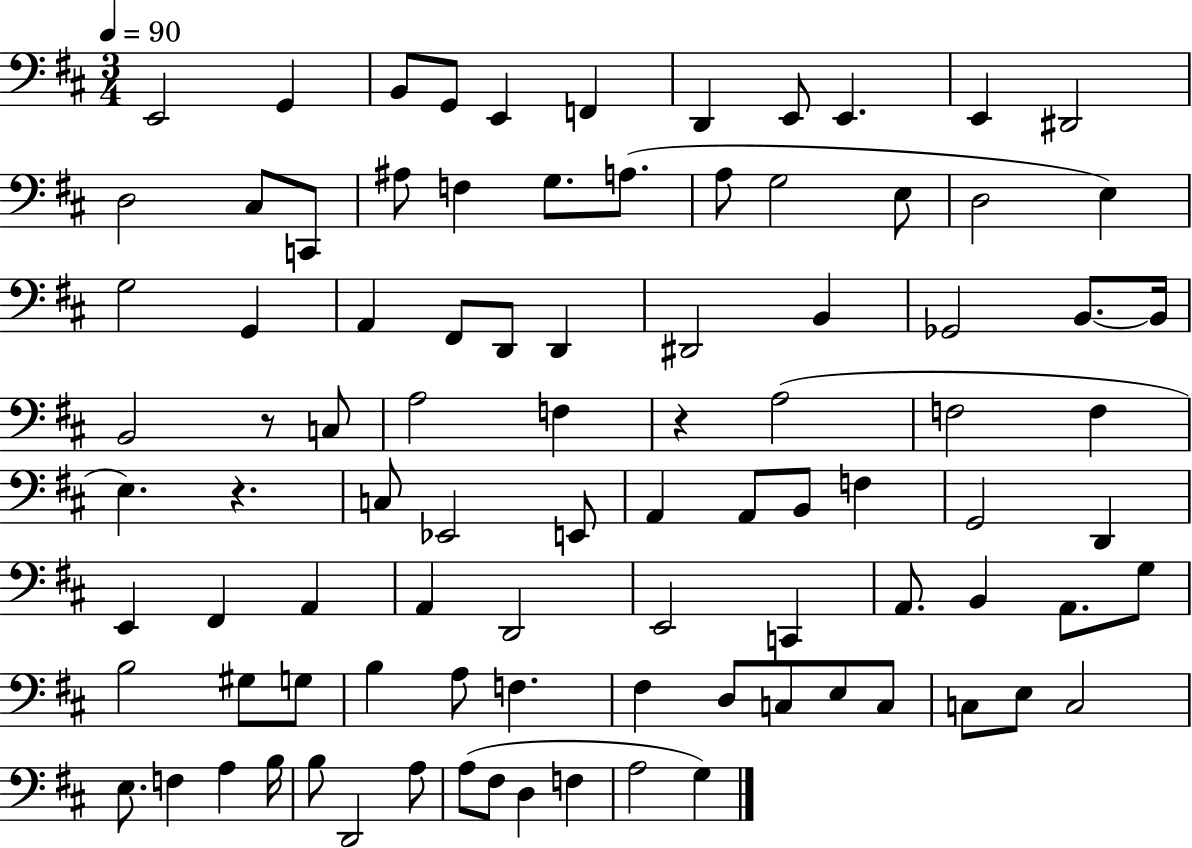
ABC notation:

X:1
T:
M:3/4
L:1/8
Q:1/4=90
K:D clef=bass
E,,4 G,,2 | B,, G,, E,,2 =F,,2 | D,,2 E,, E,,3 | E,,2 ^D,,4 |
D,4 C, =C,, | ^A, =F,2 G,3/2 (=A,3/2 | A, G,4 E, | D,4 E,2) |
G,4 G,,2 | A,,2 F,, D,, D,,2 | ^D,,4 B,,2 | _G,,4 B,,3/2- B,,/2 |
B,,4 z =C, | A,4 =F,2 | z2 (A,4 | =F,4 =F,2 |
E,3) z3 | =C, _E,,4 =E,, | A,,2 A,, B,, =F,2 | G,,4 D,,2 |
E,,2 F,,2 A,,2 | A,,2 D,,4 | E,,4 =C,,2 | A,,3/2 B,,2 A,,3/2 G, |
B,4 ^G, =G, | B,2 A, =F,3 | F,2 D, =C, E, =C, | =C, E, =C,4 |
E,3/2 =F,2 A,2 B,/2 | B, D,,4 A, | (A, F, D,2 =F,2 | A,4 G,2) |]